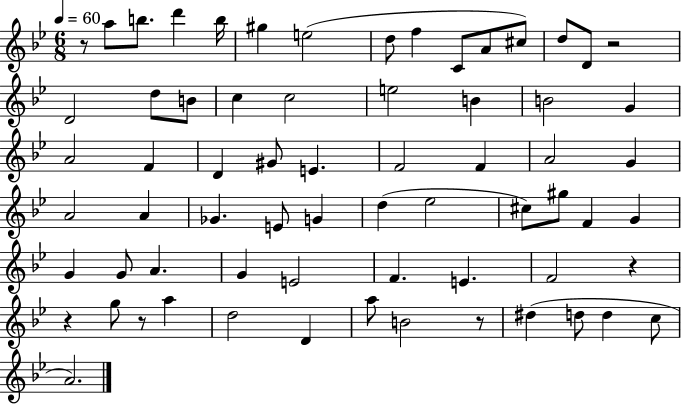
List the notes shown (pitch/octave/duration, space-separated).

R/e A5/e B5/e. D6/q B5/s G#5/q E5/h D5/e F5/q C4/e A4/e C#5/e D5/e D4/e R/h D4/h D5/e B4/e C5/q C5/h E5/h B4/q B4/h G4/q A4/h F4/q D4/q G#4/e E4/q. F4/h F4/q A4/h G4/q A4/h A4/q Gb4/q. E4/e G4/q D5/q Eb5/h C#5/e G#5/e F4/q G4/q G4/q G4/e A4/q. G4/q E4/h F4/q. E4/q. F4/h R/q R/q G5/e R/e A5/q D5/h D4/q A5/e B4/h R/e D#5/q D5/e D5/q C5/e A4/h.